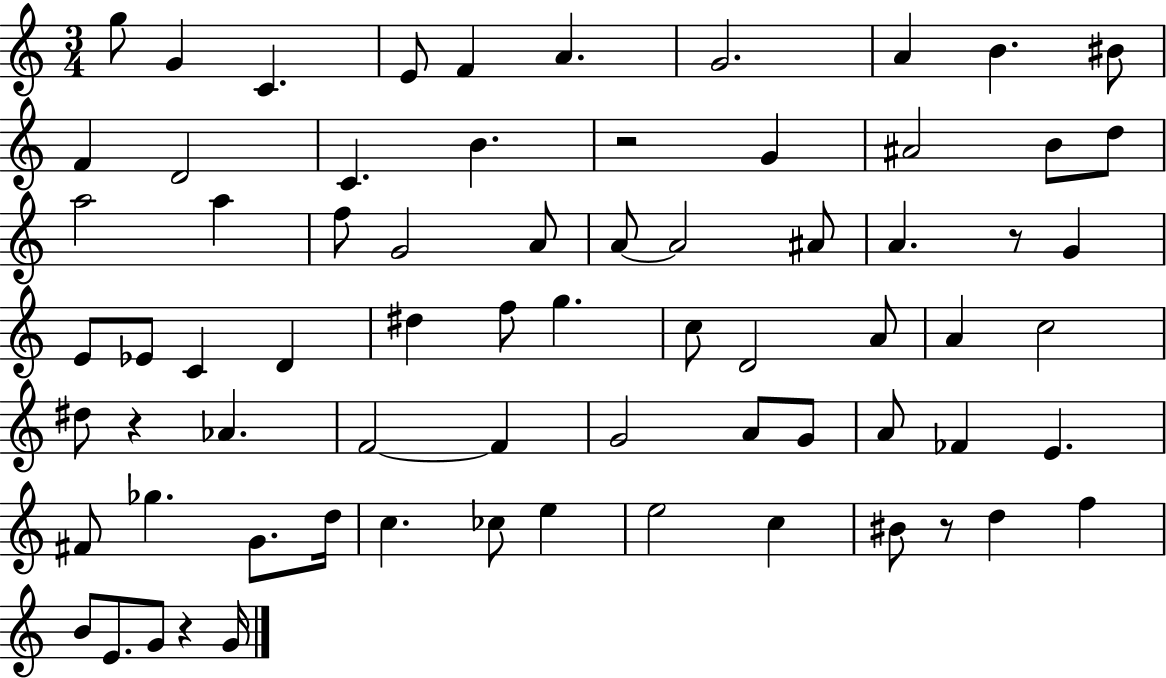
{
  \clef treble
  \numericTimeSignature
  \time 3/4
  \key c \major
  g''8 g'4 c'4. | e'8 f'4 a'4. | g'2. | a'4 b'4. bis'8 | \break f'4 d'2 | c'4. b'4. | r2 g'4 | ais'2 b'8 d''8 | \break a''2 a''4 | f''8 g'2 a'8 | a'8~ a'2 ais'8 | a'4. r8 g'4 | \break e'8 ees'8 c'4 d'4 | dis''4 f''8 g''4. | c''8 d'2 a'8 | a'4 c''2 | \break dis''8 r4 aes'4. | f'2~ f'4 | g'2 a'8 g'8 | a'8 fes'4 e'4. | \break fis'8 ges''4. g'8. d''16 | c''4. ces''8 e''4 | e''2 c''4 | bis'8 r8 d''4 f''4 | \break b'8 e'8. g'8 r4 g'16 | \bar "|."
}